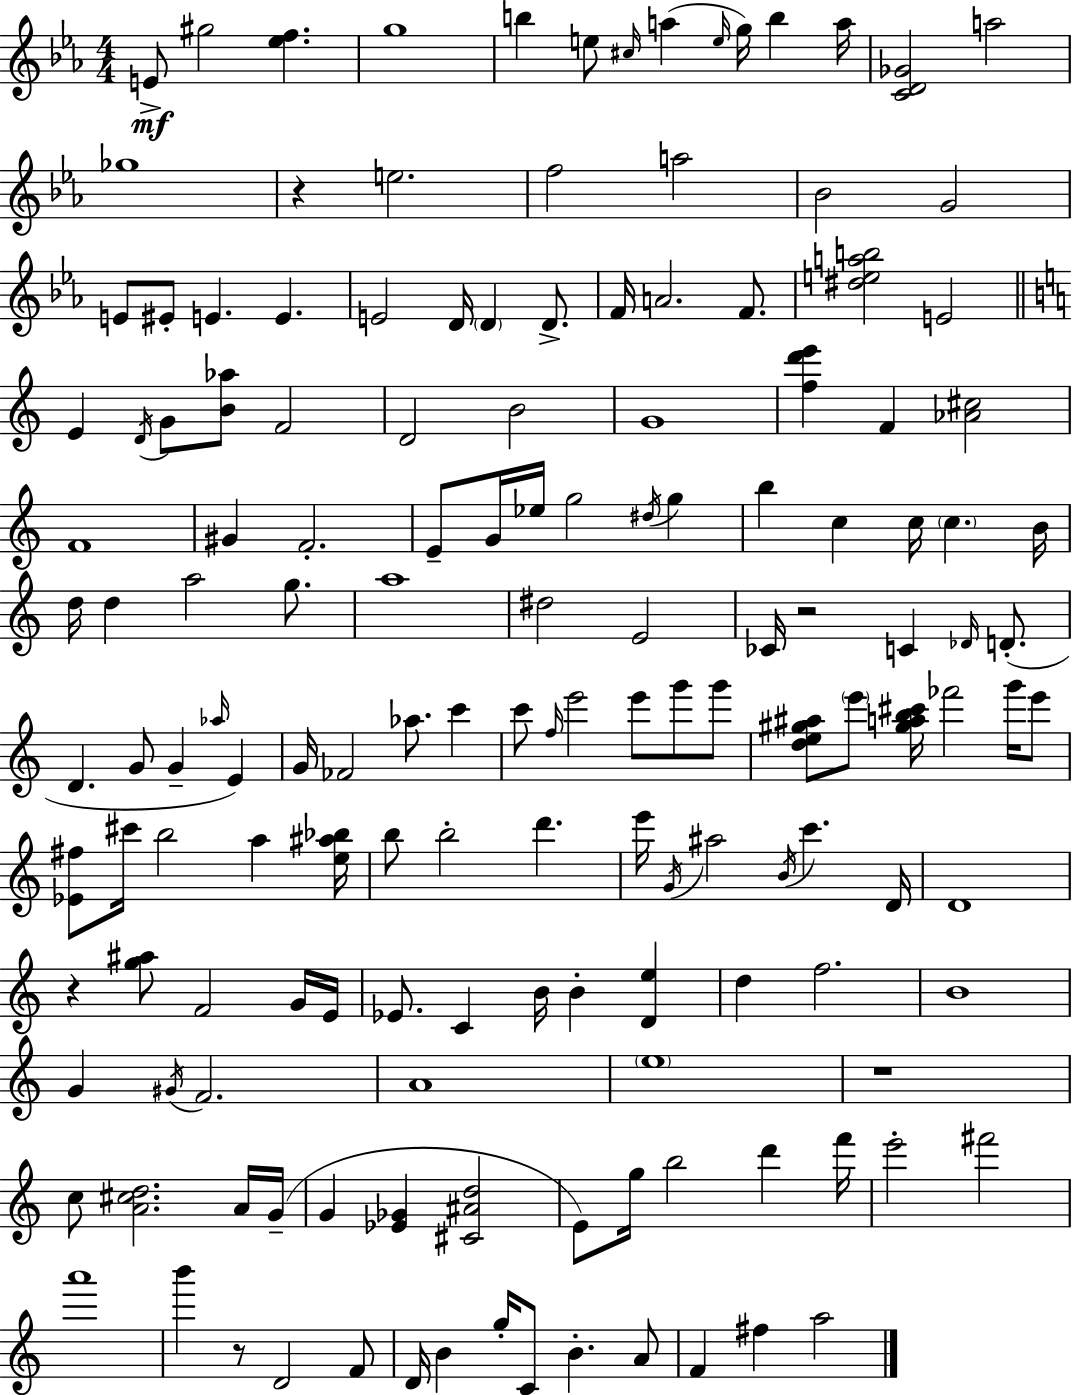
{
  \clef treble
  \numericTimeSignature
  \time 4/4
  \key c \minor
  e'8->\mf gis''2 <ees'' f''>4. | g''1 | b''4 e''8 \grace { cis''16 } a''4( \grace { e''16 } g''16) b''4 a''16 | <c' d' ges'>2 a''2 | \break ges''1 | r4 e''2. | f''2 a''2 | bes'2 g'2 | \break e'8 eis'8-. e'4. e'4. | e'2 d'16 \parenthesize d'4 d'8.-> | f'16 a'2. f'8. | <dis'' e'' a'' b''>2 e'2 | \break \bar "||" \break \key c \major e'4 \acciaccatura { d'16 } g'8 <b' aes''>8 f'2 | d'2 b'2 | g'1 | <f'' d''' e'''>4 f'4 <aes' cis''>2 | \break f'1 | gis'4 f'2.-. | e'8-- g'16 ees''16 g''2 \acciaccatura { dis''16 } g''4 | b''4 c''4 c''16 \parenthesize c''4. b'16 | \break d''16 d''4 a''2 g''8. | a''1 | dis''2 e'2 | ces'16 r2 c'4 \grace { des'16 } d'8.-.( | \break d'4. g'8 g'4-- \grace { aes''16 } e'4) | g'16 fes'2 aes''8. c'''4 | c'''8 \grace { f''16 } e'''2 e'''8 g'''8 g'''8 | <d'' e'' gis'' ais''>8 \parenthesize e'''8 <gis'' a'' b'' cis'''>16 fes'''2 g'''16 e'''8 | \break <ees' fis''>8 cis'''16 b''2 a''4 <e'' ais'' bes''>16 | b''8 b''2-. d'''4. | e'''16 \acciaccatura { g'16 } ais''2 \acciaccatura { b'16 } c'''4. d'16 | d'1 | \break r4 <g'' ais''>8 f'2 g'16 e'16 | ees'8. c'4 b'16 b'4-. <d' e''>4 | d''4 f''2. | b'1 | \break g'4 \acciaccatura { gis'16 } f'2. | a'1 | \parenthesize e''1 | r1 | \break c''8 <a' cis'' d''>2. a'16 g'16--( | g'4 <ees' ges'>4 <cis' ais' d''>2 | e'8) g''16 b''2 d'''4 f'''16 | e'''2-. fis'''2 | \break a'''1 | b'''4 r8 d'2 f'8 | d'16 b'4 g''16-. c'8 b'4.-. a'8 | f'4 fis''4 a''2 | \break \bar "|."
}